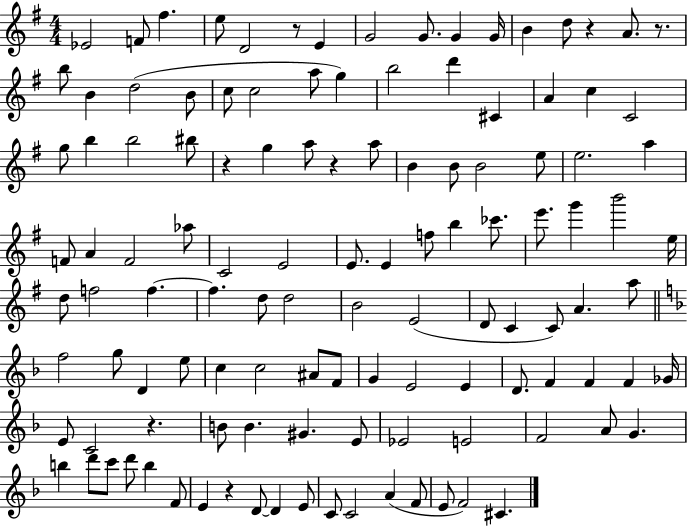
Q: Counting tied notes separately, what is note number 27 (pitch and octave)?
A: C4